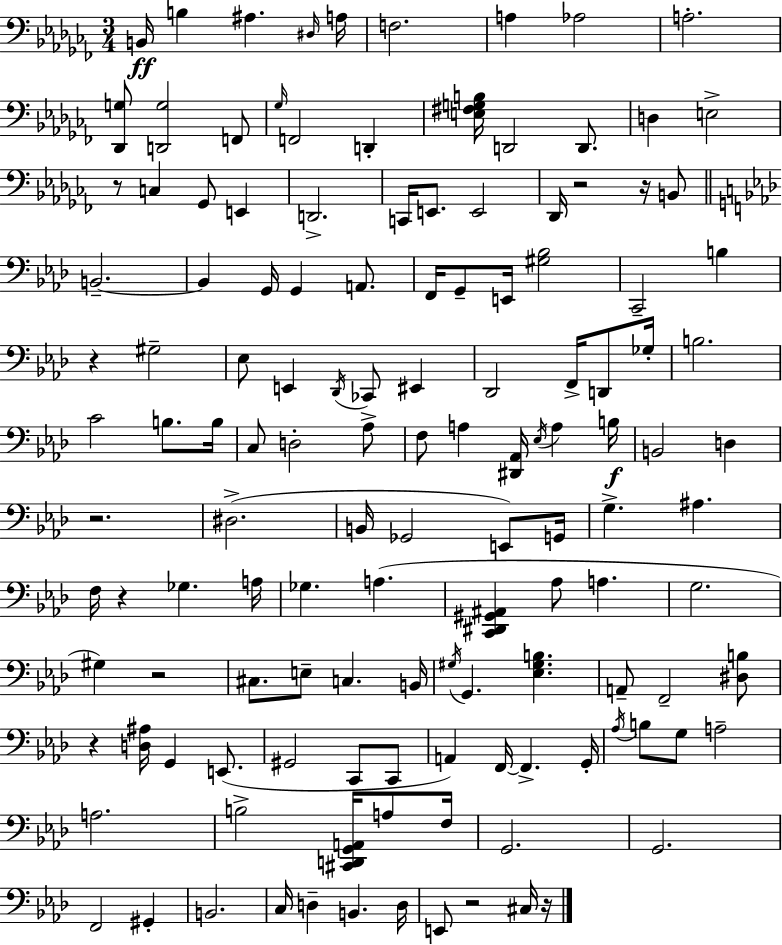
{
  \clef bass
  \numericTimeSignature
  \time 3/4
  \key aes \minor
  b,16\ff b4 ais4. \grace { dis16 } a16 | f2. | a4 aes2 | a2.-. | \break <des, g>8 <d, g>2 f,8 | \grace { ges16 } f,2 d,4-. | <e fis g b>16 d,2 d,8. | d4 e2-> | \break r8 c4 ges,8 e,4 | d,2.-> | c,16 e,8. e,2 | des,16 r2 r16 b,8 | \break \bar "||" \break \key aes \major b,2.--~ | b,4 g,16 g,4 a,8. | f,16 g,8-- e,16 <gis bes>2 | c,2-- b4 | \break r4 gis2-- | ees8 e,4 \acciaccatura { des,16 } ces,8 eis,4 | des,2 f,16-> d,8 ges16-. | b2. | \break c'2 b8. b16 | c8 d2-. aes8-> | f8 a4 <dis, aes,>16 \acciaccatura { ees16 } a4 b16\f | b,2 d4 | \break r2. | dis2.->( | b,16 ges,2 e,8) g,16 | g4.-> ais4. | \break f16 r4 ges4. a16 | ges4. a4.( | <c, dis, gis, ais,>4 aes8 a4. | g2. | \break gis4) r2 | cis8. e8-- c4. b,16 | \acciaccatura { gis16 } g,4. <ees gis b>4. | a,8-- f,2-- <dis b>8 | \break r4 <d ais>16 g,4 e,8.( | gis,2 c,8 c,8 | a,4) f,16~ f,4.-> g,16-. | \acciaccatura { aes16 } b8 g8 a2-- | \break a2. | b2-> <cis, d, g, a,>16 a8 f16 | g,2. | g,2. | \break f,2 gis,4-. | b,2. | c16 d4-- b,4. d16 | e,8 r2 cis16 r16 | \break \bar "|."
}